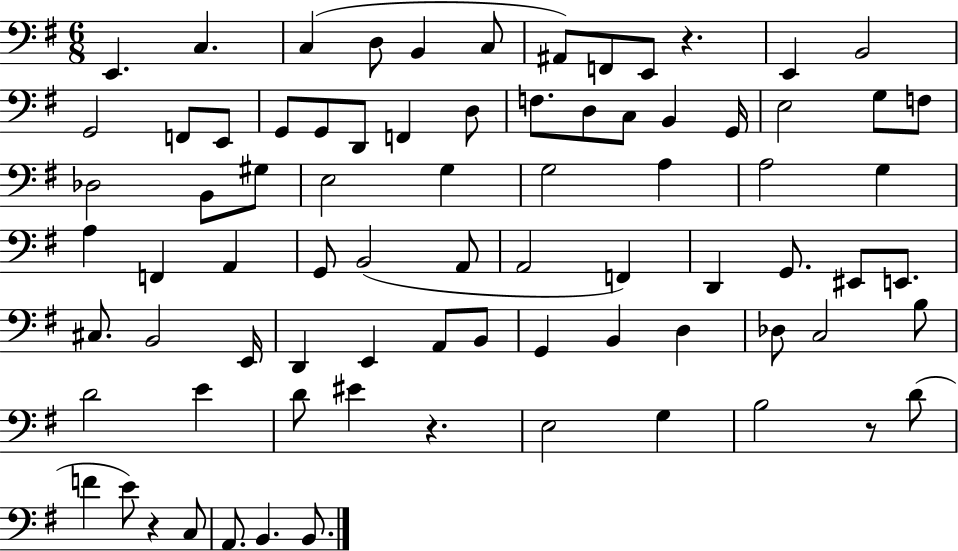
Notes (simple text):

E2/q. C3/q. C3/q D3/e B2/q C3/e A#2/e F2/e E2/e R/q. E2/q B2/h G2/h F2/e E2/e G2/e G2/e D2/e F2/q D3/e F3/e. D3/e C3/e B2/q G2/s E3/h G3/e F3/e Db3/h B2/e G#3/e E3/h G3/q G3/h A3/q A3/h G3/q A3/q F2/q A2/q G2/e B2/h A2/e A2/h F2/q D2/q G2/e. E#2/e E2/e. C#3/e. B2/h E2/s D2/q E2/q A2/e B2/e G2/q B2/q D3/q Db3/e C3/h B3/e D4/h E4/q D4/e E#4/q R/q. E3/h G3/q B3/h R/e D4/e F4/q E4/e R/q C3/e A2/e. B2/q. B2/e.